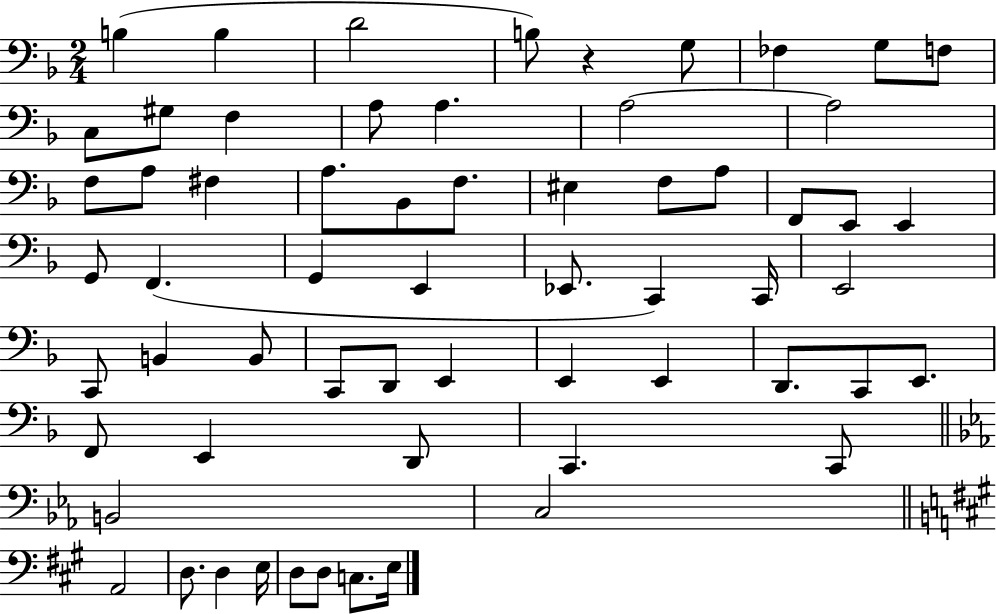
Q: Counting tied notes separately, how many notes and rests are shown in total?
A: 62